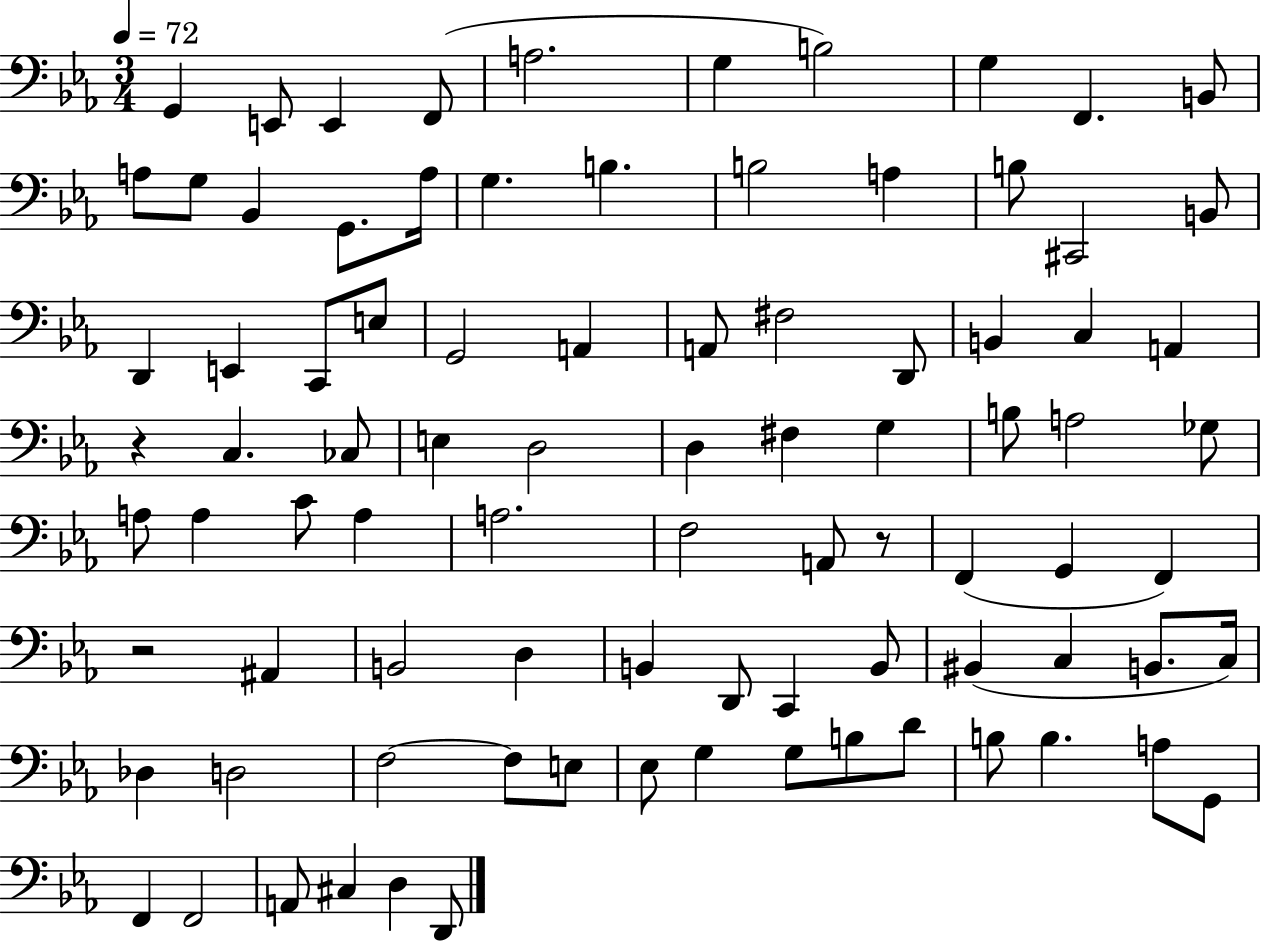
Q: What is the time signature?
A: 3/4